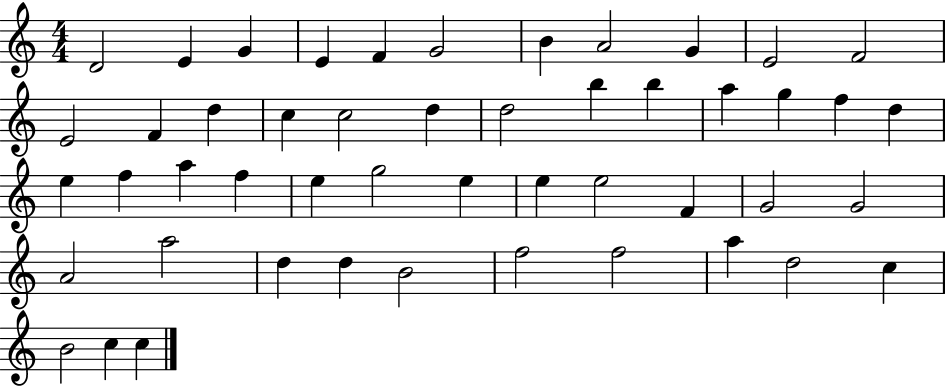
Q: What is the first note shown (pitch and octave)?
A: D4